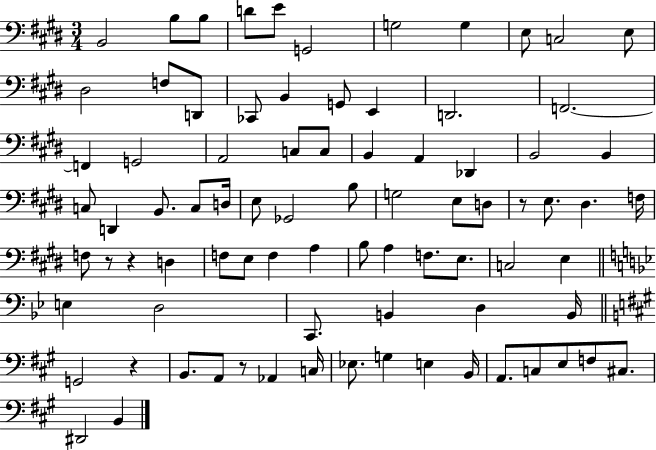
X:1
T:
M:3/4
L:1/8
K:E clef=bass
B,,4 B, B, | =D E =G,,4 | =G,4 =G,2 | E, =C,4 E, |
D,4 =F, =D,, | _C,, B,,2 =G,, E,,2 | =D,,6 | =F,,6- |
=F,,2 =G,,4 | A,,4 =C, =C, | B,,2 A,,2 _D,,2 | B,,4 B,,2 |
=C, =D,,2 B,,3/2 =C, =D,/2 | E, _G,,4 B, | =G,4 E, =D, | z E,3/2 D,3 =F,/2 |
=F, z z2 =D,2 | =F, E, =F,2 A,2 | B, A,2 =F,3/2 E,3/2 | =C,4 E,2 ||
K:Bb clef=bass
=E,2 D,4 | C,,3/2 =B,,2 D,2 =B,,/2 ||
K:A clef=bass
=G,,4 z2 | B,,3/2 A,, z _A,,2 =C,/2 | _E,3/2 =G,2 =E,2 B,,/2 | A,,3/2 =C, E, =F, ^C,3/2 |
^D,,4 B,,2 |]